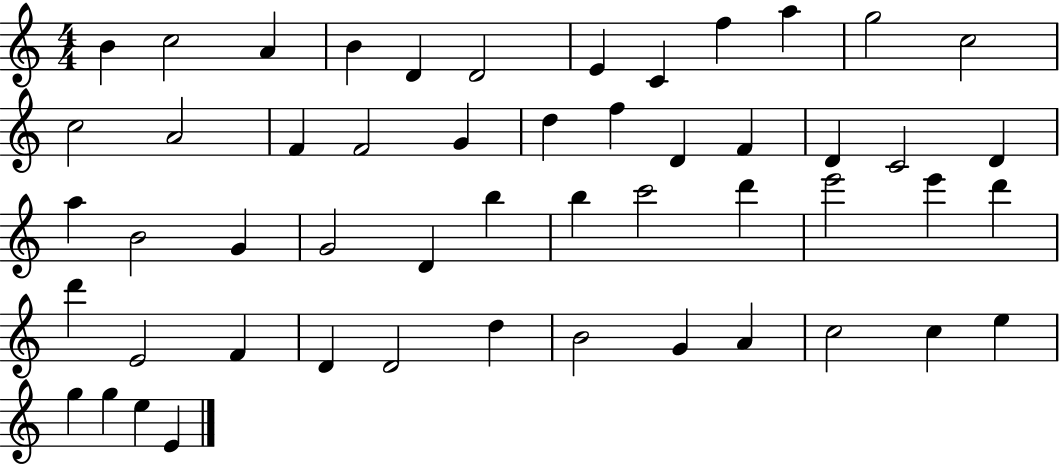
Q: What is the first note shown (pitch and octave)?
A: B4